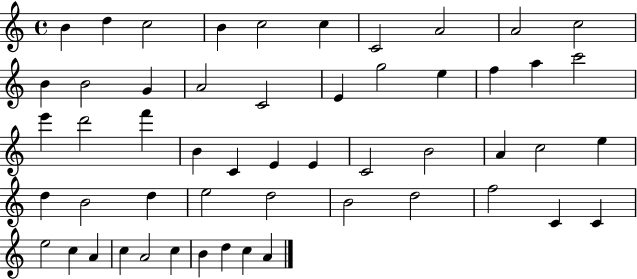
{
  \clef treble
  \time 4/4
  \defaultTimeSignature
  \key c \major
  b'4 d''4 c''2 | b'4 c''2 c''4 | c'2 a'2 | a'2 c''2 | \break b'4 b'2 g'4 | a'2 c'2 | e'4 g''2 e''4 | f''4 a''4 c'''2 | \break e'''4 d'''2 f'''4 | b'4 c'4 e'4 e'4 | c'2 b'2 | a'4 c''2 e''4 | \break d''4 b'2 d''4 | e''2 d''2 | b'2 d''2 | f''2 c'4 c'4 | \break e''2 c''4 a'4 | c''4 a'2 c''4 | b'4 d''4 c''4 a'4 | \bar "|."
}